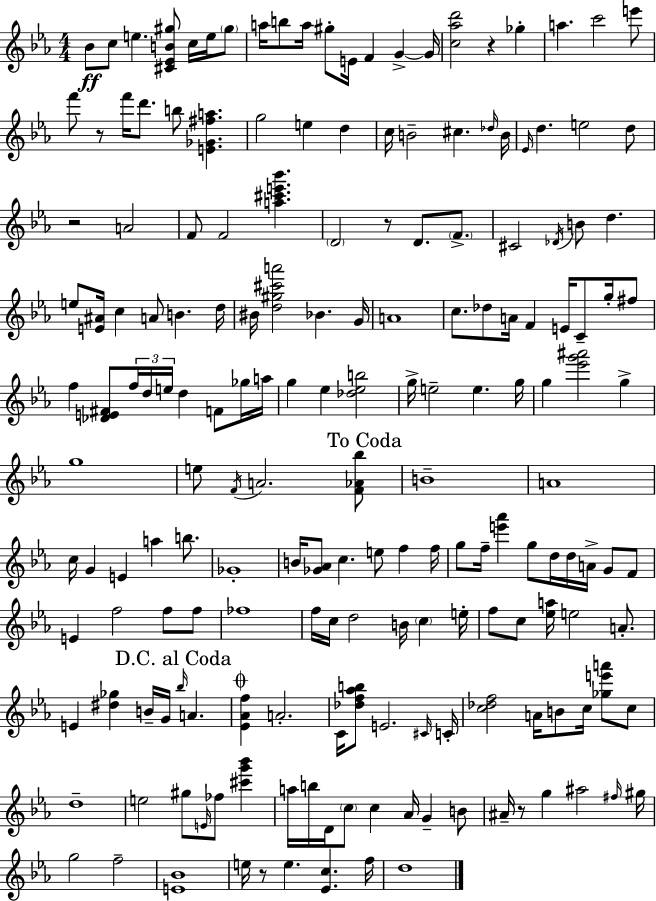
X:1
T:
M:4/4
L:1/8
K:Eb
!ff!B c =e3 [^C_E=B^g] =c/2 =e/2 ^g | =a/2 =b =a/2 .^g =E/2 F2 !accent!=G2- =G/2 | [cad']4 z2 ._g2 | =a3 c'4 =e' |
f' z f'/2 d'3/2 =b [=E_G^f=a]3 | g4 =e2 d2 | c/2 !tenuto!=B4 ^c3 {_d/2} =B/2 | {E/2} d3 =e4 d |
z4 =A4 | F F4 [=a^c'=e'b']3 | D4 z D3/2 !accent!F3/2 | ^C4 {/_D/2} =B =d3 |
=e [=E^A]/2 c2 =A =B3 d/2 | ^B/2 [d^g^c'=a']4 _B3 =G/2 | =A8 | c3/2 _d =A/2 F2 =E/2 !tenuto!C .g/2 ^f |
f2 [_D=E^F] (3=f/2 =d/2 =e/2 =d2 =F _g/2 =a/2 | g2 e2 [_de=b]4 | !accent!g/2 !tenuto!=e4 =e3 g/2 | g2 [e'g'^a']4 !accent!g2 |
g8 | =e {/F/2} =A6 [F_Ab] "^To Coda"| !tenuto!=B8 | =A8 |
c/2 G2 =E2 =a2 =b3/2 | ._G8 | =B/2 [_GA] c3 =e f2 f/2 | g !tenuto!f/2 [=e'a']2 g d/2 d/2 !accent!=A/2 G F |
=E2 f4 f f | _f8 | f/2 c/2 d4 =B/2 c2 .=e/2 | f c [e=a]/2 =e4 .=A3/2 |
=E2 [^d_g]2 !tenuto!=B/2 =G/2 {_b/2} =A3 "^D.C. al Coda"| !coda![EAf]2 .=A6 | C/2 [_dfa=b] =E6 {^C/2} .=C/2 | [c_df]4 =A/2 =B c/2 [_g=e'=a'] c |
!tenuto!d8 | =e4 ^g {=E/2} _f [^c'=g'b']2 | =a/2 =b/2 D/2 c c2 _A/2 !tenuto!G2 =B | !tenuto!^A/2 z g2 ^a4 {^f/2} ^g/2 |
g4 !tenuto!f4 | [=EB]8 | =e/2 z =e3 [_Ec]3 f/2 | d8 |]